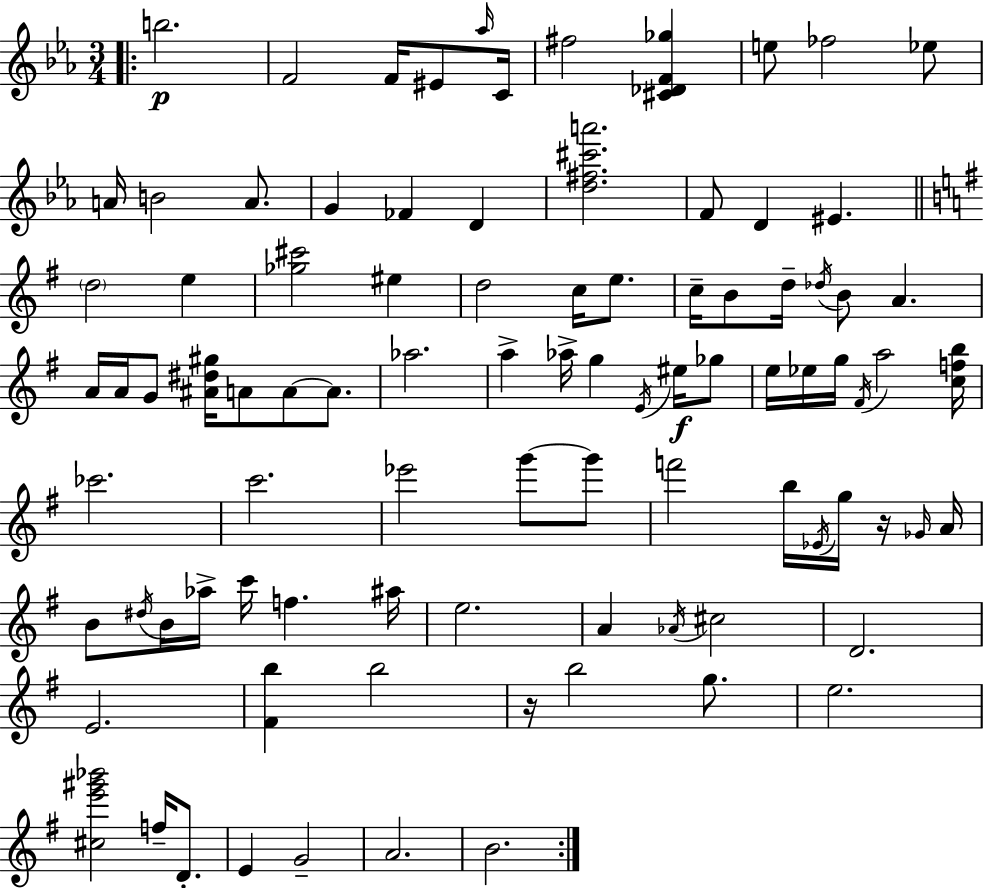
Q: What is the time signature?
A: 3/4